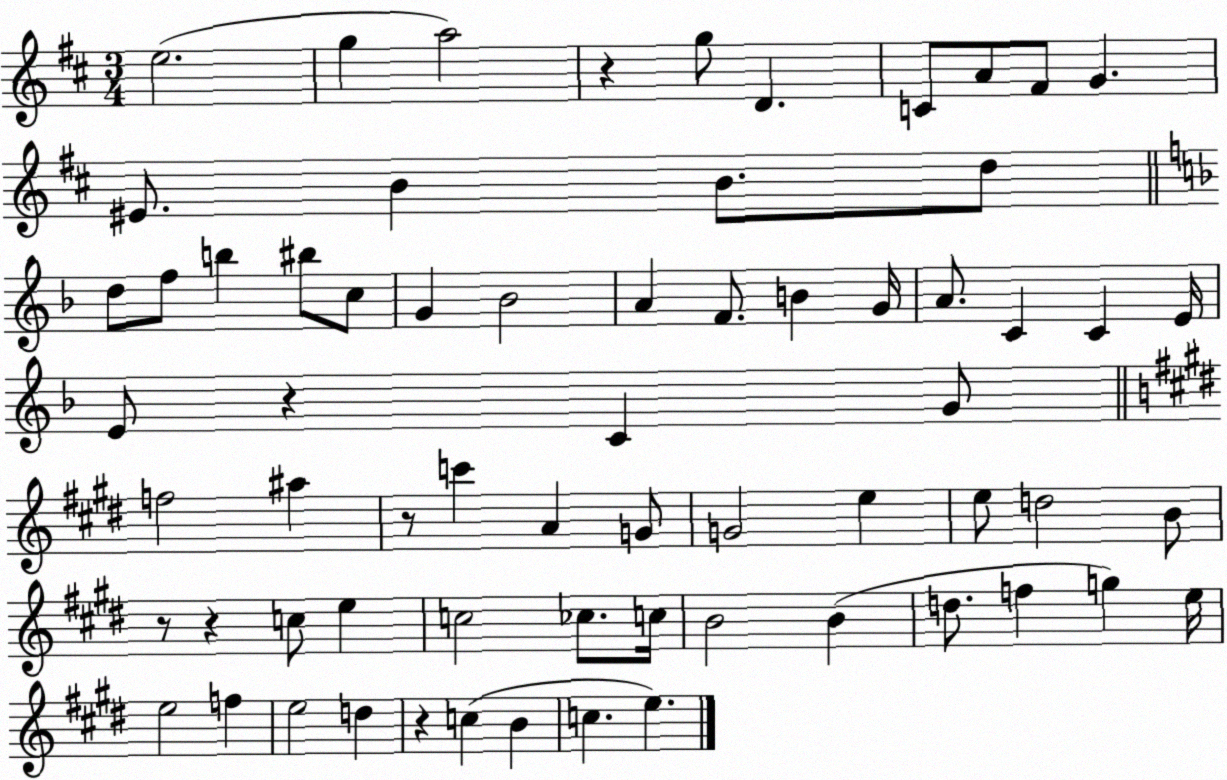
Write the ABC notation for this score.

X:1
T:
M:3/4
L:1/8
K:D
(e6 | g2 a4) | z2 g D3 | =C A F G3 |
^E3/2 B2 B3/2 d ||
K:Dm
d f =b2 ^b c | G2 B4 | A2 F3/2 =B2 G/2 | A3/2 C2 C2 E/2 |
E z2 C2 G ||
K:E
=f4 ^a2 | z =c'2 A2 =G | =G4 e2 | e =d4 B |
z z2 =c e2 | =c4 _c3/2 =c/2 | B4 (B2 | =d3/2 =f2 =g2) e/2 |
e4 =f2 | e4 =d2 | z2 (=c2 B2 | =c3 e3) |]